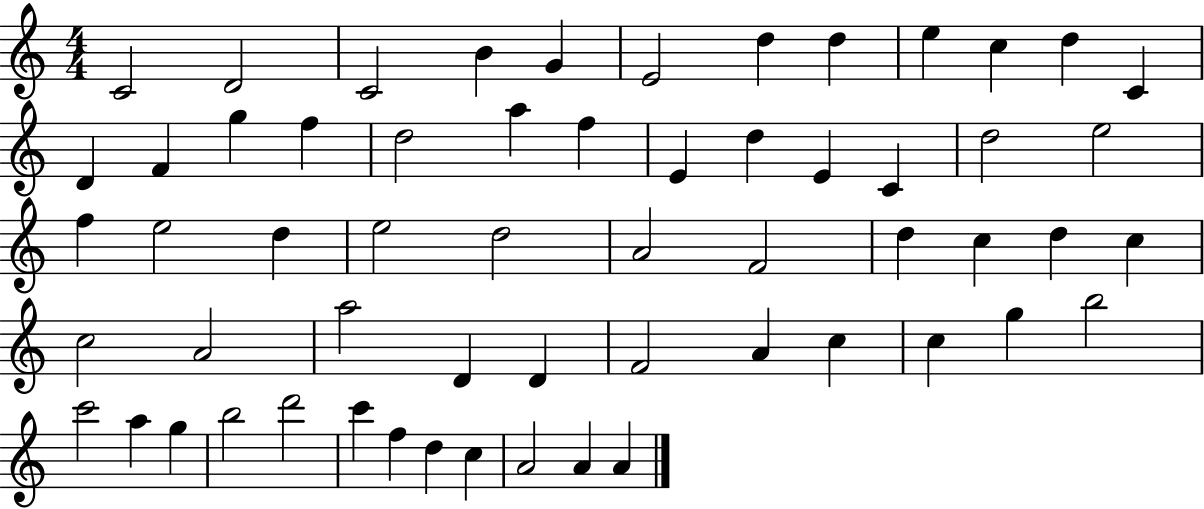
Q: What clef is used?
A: treble